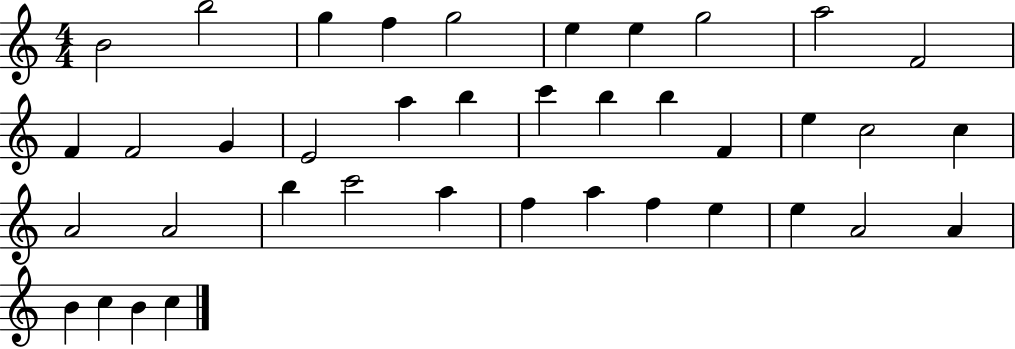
{
  \clef treble
  \numericTimeSignature
  \time 4/4
  \key c \major
  b'2 b''2 | g''4 f''4 g''2 | e''4 e''4 g''2 | a''2 f'2 | \break f'4 f'2 g'4 | e'2 a''4 b''4 | c'''4 b''4 b''4 f'4 | e''4 c''2 c''4 | \break a'2 a'2 | b''4 c'''2 a''4 | f''4 a''4 f''4 e''4 | e''4 a'2 a'4 | \break b'4 c''4 b'4 c''4 | \bar "|."
}